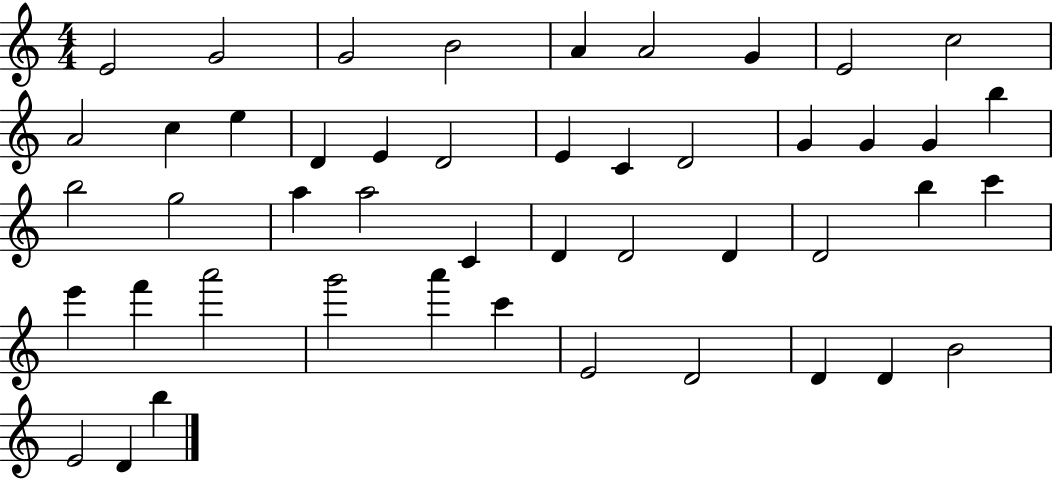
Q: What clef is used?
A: treble